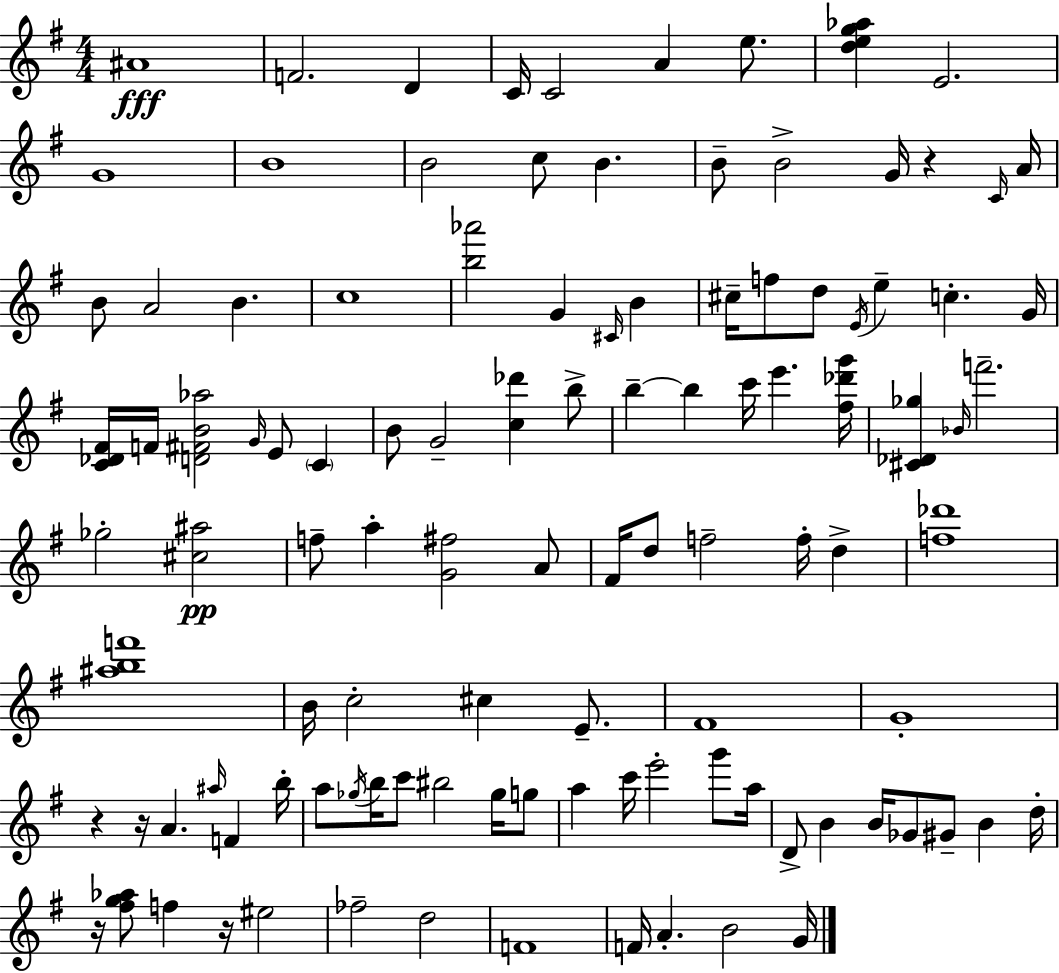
{
  \clef treble
  \numericTimeSignature
  \time 4/4
  \key g \major
  ais'1\fff | f'2. d'4 | c'16 c'2 a'4 e''8. | <d'' e'' g'' aes''>4 e'2. | \break g'1 | b'1 | b'2 c''8 b'4. | b'8-- b'2-> g'16 r4 \grace { c'16 } a'16 | \break b'8 a'2 b'4. | c''1 | <b'' aes'''>2 g'4 \grace { cis'16 } b'4 | cis''16-- f''8 d''8 \acciaccatura { e'16 } e''4-- c''4.-. g'16 | \break <c' des' fis'>16 f'16 <d' fis' b' aes''>2 \grace { g'16 } e'8 \parenthesize c'4 | b'8 g'2-- <c'' des'''>4 b''8-> | b''4--~ b''4 c'''16 e'''4. <fis'' des''' g'''>16 | <cis' des' ges''>4 \grace { bes'16 } f'''2.-- | \break ges''2-. <cis'' ais''>2\pp | f''8-- a''4-. <g' fis''>2 a'8 | fis'16 d''8 f''2-- f''16-. d''4-> | <f'' des'''>1 | \break <ais'' b'' f'''>1 | b'16 c''2-. cis''4 e'8.-- | fis'1 | g'1-. | \break r4 r16 a'4. \grace { ais''16 } f'4 b''16-. | a''8 \acciaccatura { ges''16 } b''16 c'''8 bis''2 ges''16 g''8 | a''4 c'''16 e'''2-. g'''8 a''16 | d'8-> b'4 b'16 ges'8 gis'8-- b'4 d''16-. | \break r16 <fis'' g'' aes''>8 f''4 r16 eis''2 | fes''2-- d''2 | f'1 | f'16 a'4.-. b'2 g'16 | \break \bar "|."
}